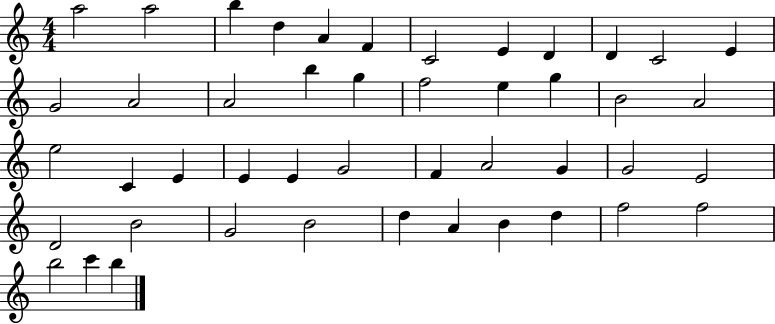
{
  \clef treble
  \numericTimeSignature
  \time 4/4
  \key c \major
  a''2 a''2 | b''4 d''4 a'4 f'4 | c'2 e'4 d'4 | d'4 c'2 e'4 | \break g'2 a'2 | a'2 b''4 g''4 | f''2 e''4 g''4 | b'2 a'2 | \break e''2 c'4 e'4 | e'4 e'4 g'2 | f'4 a'2 g'4 | g'2 e'2 | \break d'2 b'2 | g'2 b'2 | d''4 a'4 b'4 d''4 | f''2 f''2 | \break b''2 c'''4 b''4 | \bar "|."
}